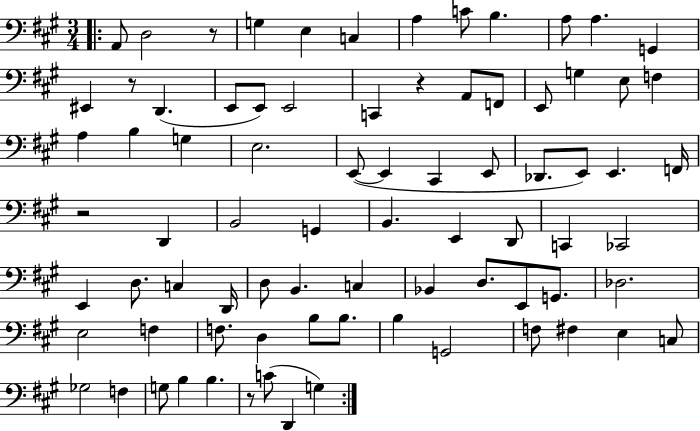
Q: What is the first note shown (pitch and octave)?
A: A2